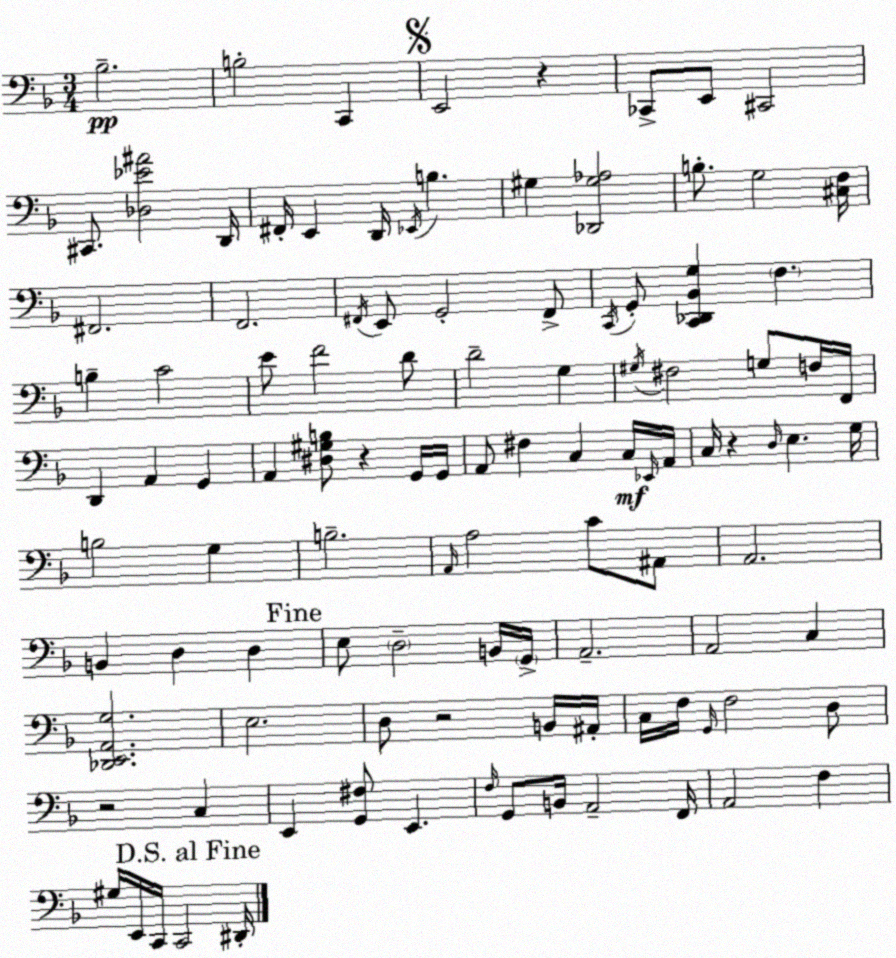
X:1
T:
M:3/4
L:1/8
K:Dm clef=bass
!pp!!tenuto!B,6 | .=B,4 C,,2 !segno!| E,,4 z2 | !accent!_C,, E,, ^C,,4 |
^C,,3/2 [_D,_E^A]4 =D,,/2 | .^F,,/2 E,,2 D,,/2 {/_E,,/2} =B,3 | ^G,2 [_D,,^G,_A,]4 | .=B,3/2 G,4 [^C,F,]/2 |
^F,,6 | F,,6 | {/^F,,/2} E,, .G,,4 !accent!^F,, | {/C,,/2} .G,, [C,,_D,,B,,G,]2 F,3 |
!tenuto!=B,2 C4 | E F4 D | !tenuto!D4 G,2 | {/^G,/2} ^F,4 =G, =F,/2 =F,,/2 |
D,,2 A,,2 G,,2 | A,,2 [^D,^G,=B,] z2 =G,,/2 =G,,/2 | A,, ^F,2 C,2 !mf!C,/2 {_E,,/2} A,,/2 | C,/2 z2 {D,/2} E,3 G,/2 |
=B,4 G,2 | !tenuto!=B,6 | {A,,/2} A,4 C ^A,, | A,,6 |
=B,,2 D,2 D,2 "^Fine"| E, !tenuto!D,4 =B,,/2 !accent!G,,/2 | !tenuto!A,,6 | A,,4 C,2 |
[_D,,E,,A,,G,]6 | E,6 | D, z4 =B,,/2 .^A,,/2 | C,/2 F,/2 {G,,/2} F,4 D, |
z4 C,2 | E,,2 [G,,^F,] E,,3 | {F,/2} G,, =B,,/2 !tenuto!A,,4 F,,/2 | A,,4 F,2 |
^G,/2 E,,/2 C,,/2 C,,4 .^D,,/2 "^D.S. al Fine"|]